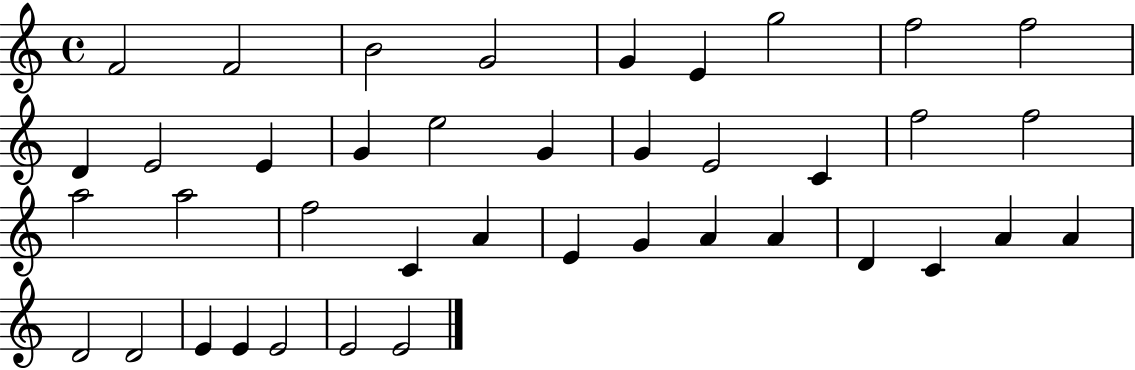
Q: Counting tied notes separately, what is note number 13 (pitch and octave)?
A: G4